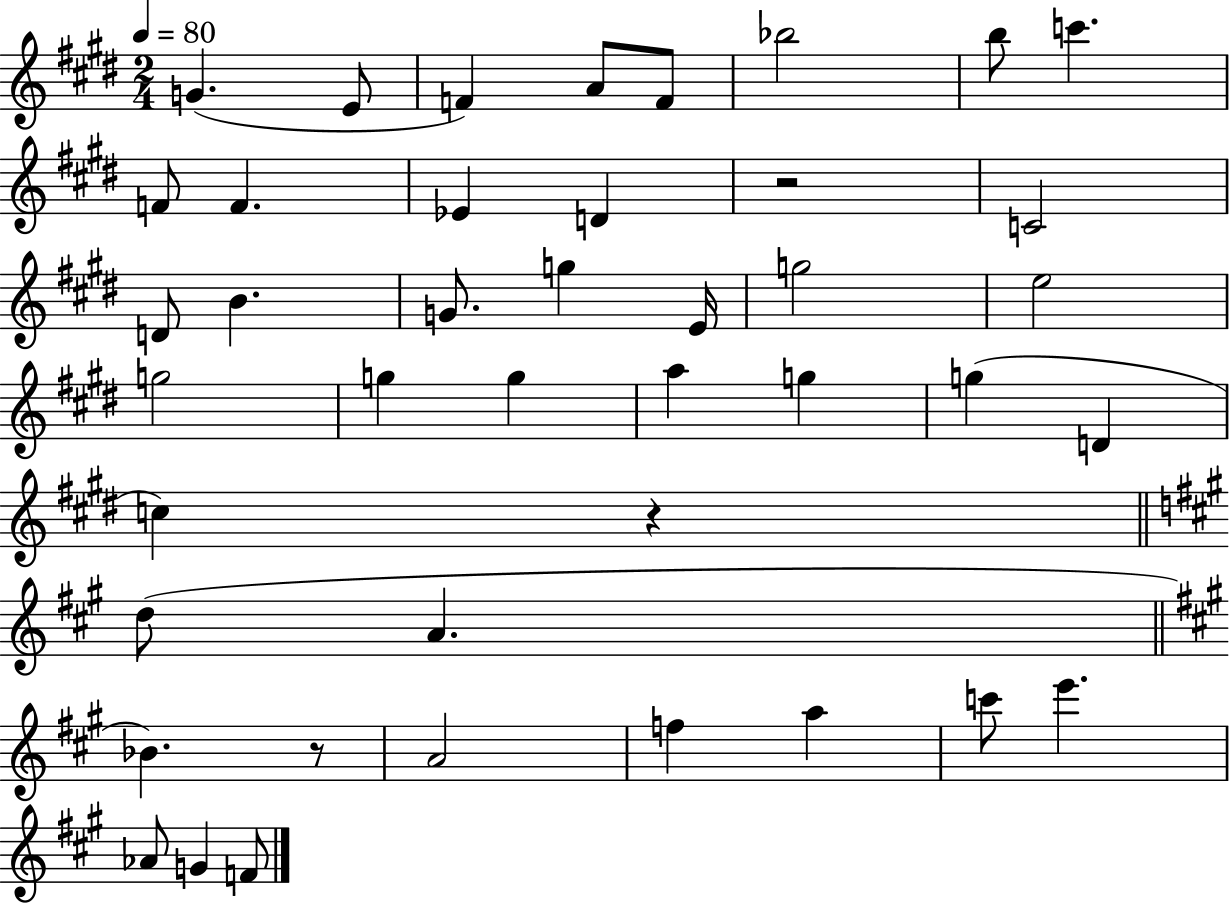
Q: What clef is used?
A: treble